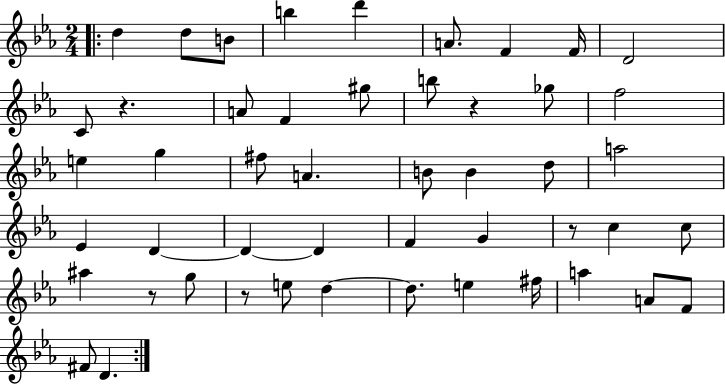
X:1
T:
M:2/4
L:1/8
K:Eb
|: d2 d =B | =b2 d'2 | =A3/2 F2 F/2 | D4 |
C z3 | =A F2 ^g | =b z2 _g | f4 |
=e2 g2 | ^f =A3 | =B =B2 d | =a4 |
E2 D2- | D2- D2 | F2 G2 | z c2 c |
^a2 z g | z =e d2- | d3/2 =e2 ^f/2 | =a2 =A F |
^F D3 :|